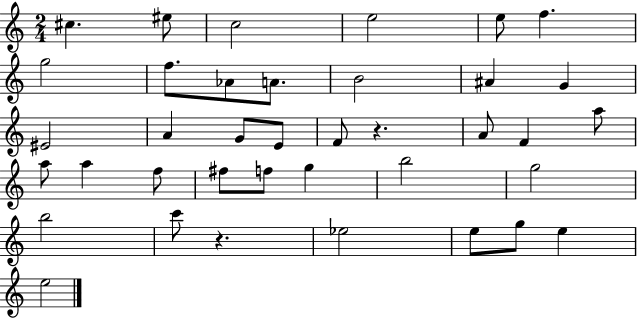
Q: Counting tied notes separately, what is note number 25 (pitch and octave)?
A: F#5